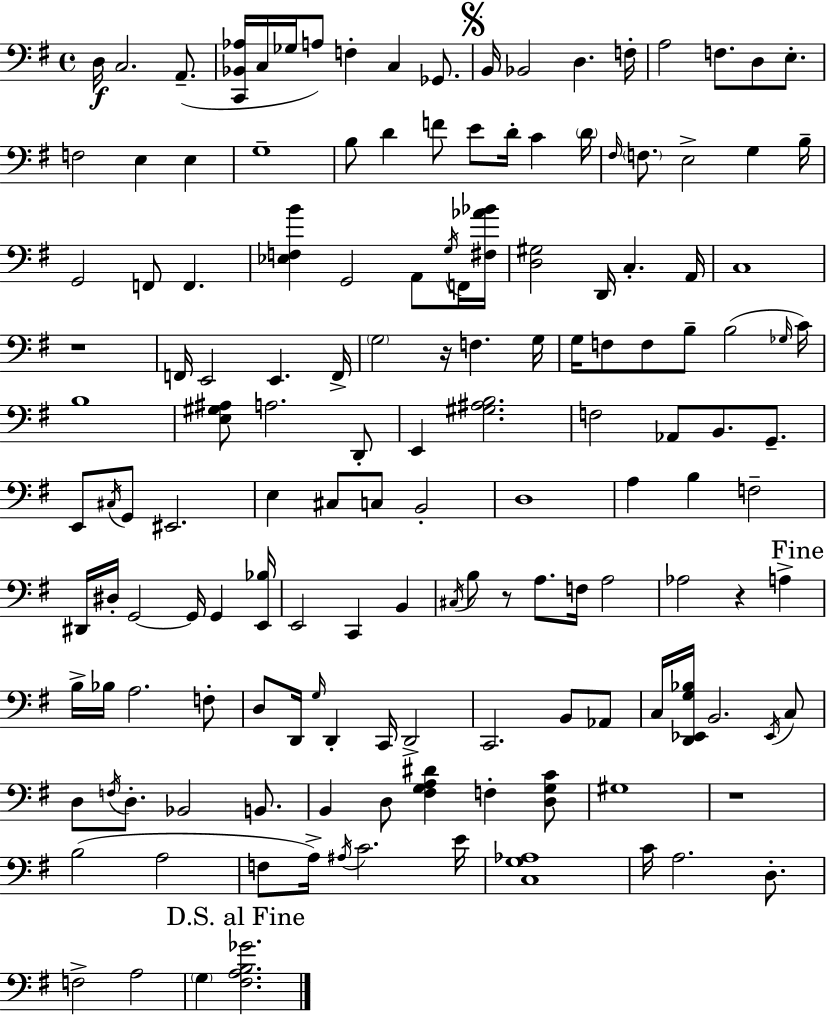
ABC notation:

X:1
T:
M:C
L:1/8
K:G clef=bass
!f!D,/2 C,6 (!tenuto!A,,3/2 | [C,,_B,,_A,]/2 C,/2 _G,/2 =A,) .=F,2 C,2 _G,,3/2 !segno!| B,,/2 _B,,4 D,3 .=F,/2 | A,4 =F,3/2 D, .E,3/2 |
=F,4 E,2 E,2 | !tenuto!G,8 | B, D2 =F E .D/2 C2 D/2 | {F,/2} =F,3/2 !accent!E,4 G,2 !tenuto!B,/2 |
G,,4 =F,, =F,,3 | [_E,=F,B]2 G,,4 A,, {/G,/2} =F,,/2 [^F,_A_B]/2 | [D,^G,]4 D,,/2 .C,3 A,,/2 | C,8 |
z8 | =F,,/2 E,,4 E,,3 !accent!=F,,/2 | G,4 z/2 =F,3 G,/2 | G,/2 =F, =F, !tenuto!B, (B,4 {_G,/2} C/2) |
B,8 | [E,^G,^A,] =A,6 .D,, | E,,2 [^G,^A,B,]6 | =F,4 _A,, B,,3/2 !tenuto!G,,3/2 |
E,, {/^C,/2} G,, ^E,,6 | E,2 ^C, =C, .B,,4 | D,8 | A,2 B,2 !tenuto!=F,4 |
^D,,/2 .^D,/2 G,,4- G,,/2 G,,2 [E,,_B,]/2 | E,,4 C,,2 B,,2 | {/^C,/2} B, z A,3/2 =F,/2 A,4 | _A,4 z2 !accent!=A,2 "^Fine"|
!accent!B,/2 _B,/2 A,6 .=F, | D, D,,/2 {G,/2} .D,,2 C,,/2 !accent!D,,4 | C,,6 B,, _A,, | C,/2 [D,,_E,,G,_B,]/2 =B,,6 {/_E,,/2} C, |
D, {/=F,/2} .D,3/2 _B,,4 =B,,3/2 | B,,2 D, [F,G,A,^D]2 .=F,2 [=D,G,C] | ^G,8 | z8 |
(B,4 A,4 | =F, !accent!A,/2) {/^A,/2} C6 E/2 | [C,G,_A,]8 | C/2 A,6 .D,3/2 |
!accent!=F,4 A,4 | G,2 [F,A,B,_G]6 "^D.S. al Fine"|]